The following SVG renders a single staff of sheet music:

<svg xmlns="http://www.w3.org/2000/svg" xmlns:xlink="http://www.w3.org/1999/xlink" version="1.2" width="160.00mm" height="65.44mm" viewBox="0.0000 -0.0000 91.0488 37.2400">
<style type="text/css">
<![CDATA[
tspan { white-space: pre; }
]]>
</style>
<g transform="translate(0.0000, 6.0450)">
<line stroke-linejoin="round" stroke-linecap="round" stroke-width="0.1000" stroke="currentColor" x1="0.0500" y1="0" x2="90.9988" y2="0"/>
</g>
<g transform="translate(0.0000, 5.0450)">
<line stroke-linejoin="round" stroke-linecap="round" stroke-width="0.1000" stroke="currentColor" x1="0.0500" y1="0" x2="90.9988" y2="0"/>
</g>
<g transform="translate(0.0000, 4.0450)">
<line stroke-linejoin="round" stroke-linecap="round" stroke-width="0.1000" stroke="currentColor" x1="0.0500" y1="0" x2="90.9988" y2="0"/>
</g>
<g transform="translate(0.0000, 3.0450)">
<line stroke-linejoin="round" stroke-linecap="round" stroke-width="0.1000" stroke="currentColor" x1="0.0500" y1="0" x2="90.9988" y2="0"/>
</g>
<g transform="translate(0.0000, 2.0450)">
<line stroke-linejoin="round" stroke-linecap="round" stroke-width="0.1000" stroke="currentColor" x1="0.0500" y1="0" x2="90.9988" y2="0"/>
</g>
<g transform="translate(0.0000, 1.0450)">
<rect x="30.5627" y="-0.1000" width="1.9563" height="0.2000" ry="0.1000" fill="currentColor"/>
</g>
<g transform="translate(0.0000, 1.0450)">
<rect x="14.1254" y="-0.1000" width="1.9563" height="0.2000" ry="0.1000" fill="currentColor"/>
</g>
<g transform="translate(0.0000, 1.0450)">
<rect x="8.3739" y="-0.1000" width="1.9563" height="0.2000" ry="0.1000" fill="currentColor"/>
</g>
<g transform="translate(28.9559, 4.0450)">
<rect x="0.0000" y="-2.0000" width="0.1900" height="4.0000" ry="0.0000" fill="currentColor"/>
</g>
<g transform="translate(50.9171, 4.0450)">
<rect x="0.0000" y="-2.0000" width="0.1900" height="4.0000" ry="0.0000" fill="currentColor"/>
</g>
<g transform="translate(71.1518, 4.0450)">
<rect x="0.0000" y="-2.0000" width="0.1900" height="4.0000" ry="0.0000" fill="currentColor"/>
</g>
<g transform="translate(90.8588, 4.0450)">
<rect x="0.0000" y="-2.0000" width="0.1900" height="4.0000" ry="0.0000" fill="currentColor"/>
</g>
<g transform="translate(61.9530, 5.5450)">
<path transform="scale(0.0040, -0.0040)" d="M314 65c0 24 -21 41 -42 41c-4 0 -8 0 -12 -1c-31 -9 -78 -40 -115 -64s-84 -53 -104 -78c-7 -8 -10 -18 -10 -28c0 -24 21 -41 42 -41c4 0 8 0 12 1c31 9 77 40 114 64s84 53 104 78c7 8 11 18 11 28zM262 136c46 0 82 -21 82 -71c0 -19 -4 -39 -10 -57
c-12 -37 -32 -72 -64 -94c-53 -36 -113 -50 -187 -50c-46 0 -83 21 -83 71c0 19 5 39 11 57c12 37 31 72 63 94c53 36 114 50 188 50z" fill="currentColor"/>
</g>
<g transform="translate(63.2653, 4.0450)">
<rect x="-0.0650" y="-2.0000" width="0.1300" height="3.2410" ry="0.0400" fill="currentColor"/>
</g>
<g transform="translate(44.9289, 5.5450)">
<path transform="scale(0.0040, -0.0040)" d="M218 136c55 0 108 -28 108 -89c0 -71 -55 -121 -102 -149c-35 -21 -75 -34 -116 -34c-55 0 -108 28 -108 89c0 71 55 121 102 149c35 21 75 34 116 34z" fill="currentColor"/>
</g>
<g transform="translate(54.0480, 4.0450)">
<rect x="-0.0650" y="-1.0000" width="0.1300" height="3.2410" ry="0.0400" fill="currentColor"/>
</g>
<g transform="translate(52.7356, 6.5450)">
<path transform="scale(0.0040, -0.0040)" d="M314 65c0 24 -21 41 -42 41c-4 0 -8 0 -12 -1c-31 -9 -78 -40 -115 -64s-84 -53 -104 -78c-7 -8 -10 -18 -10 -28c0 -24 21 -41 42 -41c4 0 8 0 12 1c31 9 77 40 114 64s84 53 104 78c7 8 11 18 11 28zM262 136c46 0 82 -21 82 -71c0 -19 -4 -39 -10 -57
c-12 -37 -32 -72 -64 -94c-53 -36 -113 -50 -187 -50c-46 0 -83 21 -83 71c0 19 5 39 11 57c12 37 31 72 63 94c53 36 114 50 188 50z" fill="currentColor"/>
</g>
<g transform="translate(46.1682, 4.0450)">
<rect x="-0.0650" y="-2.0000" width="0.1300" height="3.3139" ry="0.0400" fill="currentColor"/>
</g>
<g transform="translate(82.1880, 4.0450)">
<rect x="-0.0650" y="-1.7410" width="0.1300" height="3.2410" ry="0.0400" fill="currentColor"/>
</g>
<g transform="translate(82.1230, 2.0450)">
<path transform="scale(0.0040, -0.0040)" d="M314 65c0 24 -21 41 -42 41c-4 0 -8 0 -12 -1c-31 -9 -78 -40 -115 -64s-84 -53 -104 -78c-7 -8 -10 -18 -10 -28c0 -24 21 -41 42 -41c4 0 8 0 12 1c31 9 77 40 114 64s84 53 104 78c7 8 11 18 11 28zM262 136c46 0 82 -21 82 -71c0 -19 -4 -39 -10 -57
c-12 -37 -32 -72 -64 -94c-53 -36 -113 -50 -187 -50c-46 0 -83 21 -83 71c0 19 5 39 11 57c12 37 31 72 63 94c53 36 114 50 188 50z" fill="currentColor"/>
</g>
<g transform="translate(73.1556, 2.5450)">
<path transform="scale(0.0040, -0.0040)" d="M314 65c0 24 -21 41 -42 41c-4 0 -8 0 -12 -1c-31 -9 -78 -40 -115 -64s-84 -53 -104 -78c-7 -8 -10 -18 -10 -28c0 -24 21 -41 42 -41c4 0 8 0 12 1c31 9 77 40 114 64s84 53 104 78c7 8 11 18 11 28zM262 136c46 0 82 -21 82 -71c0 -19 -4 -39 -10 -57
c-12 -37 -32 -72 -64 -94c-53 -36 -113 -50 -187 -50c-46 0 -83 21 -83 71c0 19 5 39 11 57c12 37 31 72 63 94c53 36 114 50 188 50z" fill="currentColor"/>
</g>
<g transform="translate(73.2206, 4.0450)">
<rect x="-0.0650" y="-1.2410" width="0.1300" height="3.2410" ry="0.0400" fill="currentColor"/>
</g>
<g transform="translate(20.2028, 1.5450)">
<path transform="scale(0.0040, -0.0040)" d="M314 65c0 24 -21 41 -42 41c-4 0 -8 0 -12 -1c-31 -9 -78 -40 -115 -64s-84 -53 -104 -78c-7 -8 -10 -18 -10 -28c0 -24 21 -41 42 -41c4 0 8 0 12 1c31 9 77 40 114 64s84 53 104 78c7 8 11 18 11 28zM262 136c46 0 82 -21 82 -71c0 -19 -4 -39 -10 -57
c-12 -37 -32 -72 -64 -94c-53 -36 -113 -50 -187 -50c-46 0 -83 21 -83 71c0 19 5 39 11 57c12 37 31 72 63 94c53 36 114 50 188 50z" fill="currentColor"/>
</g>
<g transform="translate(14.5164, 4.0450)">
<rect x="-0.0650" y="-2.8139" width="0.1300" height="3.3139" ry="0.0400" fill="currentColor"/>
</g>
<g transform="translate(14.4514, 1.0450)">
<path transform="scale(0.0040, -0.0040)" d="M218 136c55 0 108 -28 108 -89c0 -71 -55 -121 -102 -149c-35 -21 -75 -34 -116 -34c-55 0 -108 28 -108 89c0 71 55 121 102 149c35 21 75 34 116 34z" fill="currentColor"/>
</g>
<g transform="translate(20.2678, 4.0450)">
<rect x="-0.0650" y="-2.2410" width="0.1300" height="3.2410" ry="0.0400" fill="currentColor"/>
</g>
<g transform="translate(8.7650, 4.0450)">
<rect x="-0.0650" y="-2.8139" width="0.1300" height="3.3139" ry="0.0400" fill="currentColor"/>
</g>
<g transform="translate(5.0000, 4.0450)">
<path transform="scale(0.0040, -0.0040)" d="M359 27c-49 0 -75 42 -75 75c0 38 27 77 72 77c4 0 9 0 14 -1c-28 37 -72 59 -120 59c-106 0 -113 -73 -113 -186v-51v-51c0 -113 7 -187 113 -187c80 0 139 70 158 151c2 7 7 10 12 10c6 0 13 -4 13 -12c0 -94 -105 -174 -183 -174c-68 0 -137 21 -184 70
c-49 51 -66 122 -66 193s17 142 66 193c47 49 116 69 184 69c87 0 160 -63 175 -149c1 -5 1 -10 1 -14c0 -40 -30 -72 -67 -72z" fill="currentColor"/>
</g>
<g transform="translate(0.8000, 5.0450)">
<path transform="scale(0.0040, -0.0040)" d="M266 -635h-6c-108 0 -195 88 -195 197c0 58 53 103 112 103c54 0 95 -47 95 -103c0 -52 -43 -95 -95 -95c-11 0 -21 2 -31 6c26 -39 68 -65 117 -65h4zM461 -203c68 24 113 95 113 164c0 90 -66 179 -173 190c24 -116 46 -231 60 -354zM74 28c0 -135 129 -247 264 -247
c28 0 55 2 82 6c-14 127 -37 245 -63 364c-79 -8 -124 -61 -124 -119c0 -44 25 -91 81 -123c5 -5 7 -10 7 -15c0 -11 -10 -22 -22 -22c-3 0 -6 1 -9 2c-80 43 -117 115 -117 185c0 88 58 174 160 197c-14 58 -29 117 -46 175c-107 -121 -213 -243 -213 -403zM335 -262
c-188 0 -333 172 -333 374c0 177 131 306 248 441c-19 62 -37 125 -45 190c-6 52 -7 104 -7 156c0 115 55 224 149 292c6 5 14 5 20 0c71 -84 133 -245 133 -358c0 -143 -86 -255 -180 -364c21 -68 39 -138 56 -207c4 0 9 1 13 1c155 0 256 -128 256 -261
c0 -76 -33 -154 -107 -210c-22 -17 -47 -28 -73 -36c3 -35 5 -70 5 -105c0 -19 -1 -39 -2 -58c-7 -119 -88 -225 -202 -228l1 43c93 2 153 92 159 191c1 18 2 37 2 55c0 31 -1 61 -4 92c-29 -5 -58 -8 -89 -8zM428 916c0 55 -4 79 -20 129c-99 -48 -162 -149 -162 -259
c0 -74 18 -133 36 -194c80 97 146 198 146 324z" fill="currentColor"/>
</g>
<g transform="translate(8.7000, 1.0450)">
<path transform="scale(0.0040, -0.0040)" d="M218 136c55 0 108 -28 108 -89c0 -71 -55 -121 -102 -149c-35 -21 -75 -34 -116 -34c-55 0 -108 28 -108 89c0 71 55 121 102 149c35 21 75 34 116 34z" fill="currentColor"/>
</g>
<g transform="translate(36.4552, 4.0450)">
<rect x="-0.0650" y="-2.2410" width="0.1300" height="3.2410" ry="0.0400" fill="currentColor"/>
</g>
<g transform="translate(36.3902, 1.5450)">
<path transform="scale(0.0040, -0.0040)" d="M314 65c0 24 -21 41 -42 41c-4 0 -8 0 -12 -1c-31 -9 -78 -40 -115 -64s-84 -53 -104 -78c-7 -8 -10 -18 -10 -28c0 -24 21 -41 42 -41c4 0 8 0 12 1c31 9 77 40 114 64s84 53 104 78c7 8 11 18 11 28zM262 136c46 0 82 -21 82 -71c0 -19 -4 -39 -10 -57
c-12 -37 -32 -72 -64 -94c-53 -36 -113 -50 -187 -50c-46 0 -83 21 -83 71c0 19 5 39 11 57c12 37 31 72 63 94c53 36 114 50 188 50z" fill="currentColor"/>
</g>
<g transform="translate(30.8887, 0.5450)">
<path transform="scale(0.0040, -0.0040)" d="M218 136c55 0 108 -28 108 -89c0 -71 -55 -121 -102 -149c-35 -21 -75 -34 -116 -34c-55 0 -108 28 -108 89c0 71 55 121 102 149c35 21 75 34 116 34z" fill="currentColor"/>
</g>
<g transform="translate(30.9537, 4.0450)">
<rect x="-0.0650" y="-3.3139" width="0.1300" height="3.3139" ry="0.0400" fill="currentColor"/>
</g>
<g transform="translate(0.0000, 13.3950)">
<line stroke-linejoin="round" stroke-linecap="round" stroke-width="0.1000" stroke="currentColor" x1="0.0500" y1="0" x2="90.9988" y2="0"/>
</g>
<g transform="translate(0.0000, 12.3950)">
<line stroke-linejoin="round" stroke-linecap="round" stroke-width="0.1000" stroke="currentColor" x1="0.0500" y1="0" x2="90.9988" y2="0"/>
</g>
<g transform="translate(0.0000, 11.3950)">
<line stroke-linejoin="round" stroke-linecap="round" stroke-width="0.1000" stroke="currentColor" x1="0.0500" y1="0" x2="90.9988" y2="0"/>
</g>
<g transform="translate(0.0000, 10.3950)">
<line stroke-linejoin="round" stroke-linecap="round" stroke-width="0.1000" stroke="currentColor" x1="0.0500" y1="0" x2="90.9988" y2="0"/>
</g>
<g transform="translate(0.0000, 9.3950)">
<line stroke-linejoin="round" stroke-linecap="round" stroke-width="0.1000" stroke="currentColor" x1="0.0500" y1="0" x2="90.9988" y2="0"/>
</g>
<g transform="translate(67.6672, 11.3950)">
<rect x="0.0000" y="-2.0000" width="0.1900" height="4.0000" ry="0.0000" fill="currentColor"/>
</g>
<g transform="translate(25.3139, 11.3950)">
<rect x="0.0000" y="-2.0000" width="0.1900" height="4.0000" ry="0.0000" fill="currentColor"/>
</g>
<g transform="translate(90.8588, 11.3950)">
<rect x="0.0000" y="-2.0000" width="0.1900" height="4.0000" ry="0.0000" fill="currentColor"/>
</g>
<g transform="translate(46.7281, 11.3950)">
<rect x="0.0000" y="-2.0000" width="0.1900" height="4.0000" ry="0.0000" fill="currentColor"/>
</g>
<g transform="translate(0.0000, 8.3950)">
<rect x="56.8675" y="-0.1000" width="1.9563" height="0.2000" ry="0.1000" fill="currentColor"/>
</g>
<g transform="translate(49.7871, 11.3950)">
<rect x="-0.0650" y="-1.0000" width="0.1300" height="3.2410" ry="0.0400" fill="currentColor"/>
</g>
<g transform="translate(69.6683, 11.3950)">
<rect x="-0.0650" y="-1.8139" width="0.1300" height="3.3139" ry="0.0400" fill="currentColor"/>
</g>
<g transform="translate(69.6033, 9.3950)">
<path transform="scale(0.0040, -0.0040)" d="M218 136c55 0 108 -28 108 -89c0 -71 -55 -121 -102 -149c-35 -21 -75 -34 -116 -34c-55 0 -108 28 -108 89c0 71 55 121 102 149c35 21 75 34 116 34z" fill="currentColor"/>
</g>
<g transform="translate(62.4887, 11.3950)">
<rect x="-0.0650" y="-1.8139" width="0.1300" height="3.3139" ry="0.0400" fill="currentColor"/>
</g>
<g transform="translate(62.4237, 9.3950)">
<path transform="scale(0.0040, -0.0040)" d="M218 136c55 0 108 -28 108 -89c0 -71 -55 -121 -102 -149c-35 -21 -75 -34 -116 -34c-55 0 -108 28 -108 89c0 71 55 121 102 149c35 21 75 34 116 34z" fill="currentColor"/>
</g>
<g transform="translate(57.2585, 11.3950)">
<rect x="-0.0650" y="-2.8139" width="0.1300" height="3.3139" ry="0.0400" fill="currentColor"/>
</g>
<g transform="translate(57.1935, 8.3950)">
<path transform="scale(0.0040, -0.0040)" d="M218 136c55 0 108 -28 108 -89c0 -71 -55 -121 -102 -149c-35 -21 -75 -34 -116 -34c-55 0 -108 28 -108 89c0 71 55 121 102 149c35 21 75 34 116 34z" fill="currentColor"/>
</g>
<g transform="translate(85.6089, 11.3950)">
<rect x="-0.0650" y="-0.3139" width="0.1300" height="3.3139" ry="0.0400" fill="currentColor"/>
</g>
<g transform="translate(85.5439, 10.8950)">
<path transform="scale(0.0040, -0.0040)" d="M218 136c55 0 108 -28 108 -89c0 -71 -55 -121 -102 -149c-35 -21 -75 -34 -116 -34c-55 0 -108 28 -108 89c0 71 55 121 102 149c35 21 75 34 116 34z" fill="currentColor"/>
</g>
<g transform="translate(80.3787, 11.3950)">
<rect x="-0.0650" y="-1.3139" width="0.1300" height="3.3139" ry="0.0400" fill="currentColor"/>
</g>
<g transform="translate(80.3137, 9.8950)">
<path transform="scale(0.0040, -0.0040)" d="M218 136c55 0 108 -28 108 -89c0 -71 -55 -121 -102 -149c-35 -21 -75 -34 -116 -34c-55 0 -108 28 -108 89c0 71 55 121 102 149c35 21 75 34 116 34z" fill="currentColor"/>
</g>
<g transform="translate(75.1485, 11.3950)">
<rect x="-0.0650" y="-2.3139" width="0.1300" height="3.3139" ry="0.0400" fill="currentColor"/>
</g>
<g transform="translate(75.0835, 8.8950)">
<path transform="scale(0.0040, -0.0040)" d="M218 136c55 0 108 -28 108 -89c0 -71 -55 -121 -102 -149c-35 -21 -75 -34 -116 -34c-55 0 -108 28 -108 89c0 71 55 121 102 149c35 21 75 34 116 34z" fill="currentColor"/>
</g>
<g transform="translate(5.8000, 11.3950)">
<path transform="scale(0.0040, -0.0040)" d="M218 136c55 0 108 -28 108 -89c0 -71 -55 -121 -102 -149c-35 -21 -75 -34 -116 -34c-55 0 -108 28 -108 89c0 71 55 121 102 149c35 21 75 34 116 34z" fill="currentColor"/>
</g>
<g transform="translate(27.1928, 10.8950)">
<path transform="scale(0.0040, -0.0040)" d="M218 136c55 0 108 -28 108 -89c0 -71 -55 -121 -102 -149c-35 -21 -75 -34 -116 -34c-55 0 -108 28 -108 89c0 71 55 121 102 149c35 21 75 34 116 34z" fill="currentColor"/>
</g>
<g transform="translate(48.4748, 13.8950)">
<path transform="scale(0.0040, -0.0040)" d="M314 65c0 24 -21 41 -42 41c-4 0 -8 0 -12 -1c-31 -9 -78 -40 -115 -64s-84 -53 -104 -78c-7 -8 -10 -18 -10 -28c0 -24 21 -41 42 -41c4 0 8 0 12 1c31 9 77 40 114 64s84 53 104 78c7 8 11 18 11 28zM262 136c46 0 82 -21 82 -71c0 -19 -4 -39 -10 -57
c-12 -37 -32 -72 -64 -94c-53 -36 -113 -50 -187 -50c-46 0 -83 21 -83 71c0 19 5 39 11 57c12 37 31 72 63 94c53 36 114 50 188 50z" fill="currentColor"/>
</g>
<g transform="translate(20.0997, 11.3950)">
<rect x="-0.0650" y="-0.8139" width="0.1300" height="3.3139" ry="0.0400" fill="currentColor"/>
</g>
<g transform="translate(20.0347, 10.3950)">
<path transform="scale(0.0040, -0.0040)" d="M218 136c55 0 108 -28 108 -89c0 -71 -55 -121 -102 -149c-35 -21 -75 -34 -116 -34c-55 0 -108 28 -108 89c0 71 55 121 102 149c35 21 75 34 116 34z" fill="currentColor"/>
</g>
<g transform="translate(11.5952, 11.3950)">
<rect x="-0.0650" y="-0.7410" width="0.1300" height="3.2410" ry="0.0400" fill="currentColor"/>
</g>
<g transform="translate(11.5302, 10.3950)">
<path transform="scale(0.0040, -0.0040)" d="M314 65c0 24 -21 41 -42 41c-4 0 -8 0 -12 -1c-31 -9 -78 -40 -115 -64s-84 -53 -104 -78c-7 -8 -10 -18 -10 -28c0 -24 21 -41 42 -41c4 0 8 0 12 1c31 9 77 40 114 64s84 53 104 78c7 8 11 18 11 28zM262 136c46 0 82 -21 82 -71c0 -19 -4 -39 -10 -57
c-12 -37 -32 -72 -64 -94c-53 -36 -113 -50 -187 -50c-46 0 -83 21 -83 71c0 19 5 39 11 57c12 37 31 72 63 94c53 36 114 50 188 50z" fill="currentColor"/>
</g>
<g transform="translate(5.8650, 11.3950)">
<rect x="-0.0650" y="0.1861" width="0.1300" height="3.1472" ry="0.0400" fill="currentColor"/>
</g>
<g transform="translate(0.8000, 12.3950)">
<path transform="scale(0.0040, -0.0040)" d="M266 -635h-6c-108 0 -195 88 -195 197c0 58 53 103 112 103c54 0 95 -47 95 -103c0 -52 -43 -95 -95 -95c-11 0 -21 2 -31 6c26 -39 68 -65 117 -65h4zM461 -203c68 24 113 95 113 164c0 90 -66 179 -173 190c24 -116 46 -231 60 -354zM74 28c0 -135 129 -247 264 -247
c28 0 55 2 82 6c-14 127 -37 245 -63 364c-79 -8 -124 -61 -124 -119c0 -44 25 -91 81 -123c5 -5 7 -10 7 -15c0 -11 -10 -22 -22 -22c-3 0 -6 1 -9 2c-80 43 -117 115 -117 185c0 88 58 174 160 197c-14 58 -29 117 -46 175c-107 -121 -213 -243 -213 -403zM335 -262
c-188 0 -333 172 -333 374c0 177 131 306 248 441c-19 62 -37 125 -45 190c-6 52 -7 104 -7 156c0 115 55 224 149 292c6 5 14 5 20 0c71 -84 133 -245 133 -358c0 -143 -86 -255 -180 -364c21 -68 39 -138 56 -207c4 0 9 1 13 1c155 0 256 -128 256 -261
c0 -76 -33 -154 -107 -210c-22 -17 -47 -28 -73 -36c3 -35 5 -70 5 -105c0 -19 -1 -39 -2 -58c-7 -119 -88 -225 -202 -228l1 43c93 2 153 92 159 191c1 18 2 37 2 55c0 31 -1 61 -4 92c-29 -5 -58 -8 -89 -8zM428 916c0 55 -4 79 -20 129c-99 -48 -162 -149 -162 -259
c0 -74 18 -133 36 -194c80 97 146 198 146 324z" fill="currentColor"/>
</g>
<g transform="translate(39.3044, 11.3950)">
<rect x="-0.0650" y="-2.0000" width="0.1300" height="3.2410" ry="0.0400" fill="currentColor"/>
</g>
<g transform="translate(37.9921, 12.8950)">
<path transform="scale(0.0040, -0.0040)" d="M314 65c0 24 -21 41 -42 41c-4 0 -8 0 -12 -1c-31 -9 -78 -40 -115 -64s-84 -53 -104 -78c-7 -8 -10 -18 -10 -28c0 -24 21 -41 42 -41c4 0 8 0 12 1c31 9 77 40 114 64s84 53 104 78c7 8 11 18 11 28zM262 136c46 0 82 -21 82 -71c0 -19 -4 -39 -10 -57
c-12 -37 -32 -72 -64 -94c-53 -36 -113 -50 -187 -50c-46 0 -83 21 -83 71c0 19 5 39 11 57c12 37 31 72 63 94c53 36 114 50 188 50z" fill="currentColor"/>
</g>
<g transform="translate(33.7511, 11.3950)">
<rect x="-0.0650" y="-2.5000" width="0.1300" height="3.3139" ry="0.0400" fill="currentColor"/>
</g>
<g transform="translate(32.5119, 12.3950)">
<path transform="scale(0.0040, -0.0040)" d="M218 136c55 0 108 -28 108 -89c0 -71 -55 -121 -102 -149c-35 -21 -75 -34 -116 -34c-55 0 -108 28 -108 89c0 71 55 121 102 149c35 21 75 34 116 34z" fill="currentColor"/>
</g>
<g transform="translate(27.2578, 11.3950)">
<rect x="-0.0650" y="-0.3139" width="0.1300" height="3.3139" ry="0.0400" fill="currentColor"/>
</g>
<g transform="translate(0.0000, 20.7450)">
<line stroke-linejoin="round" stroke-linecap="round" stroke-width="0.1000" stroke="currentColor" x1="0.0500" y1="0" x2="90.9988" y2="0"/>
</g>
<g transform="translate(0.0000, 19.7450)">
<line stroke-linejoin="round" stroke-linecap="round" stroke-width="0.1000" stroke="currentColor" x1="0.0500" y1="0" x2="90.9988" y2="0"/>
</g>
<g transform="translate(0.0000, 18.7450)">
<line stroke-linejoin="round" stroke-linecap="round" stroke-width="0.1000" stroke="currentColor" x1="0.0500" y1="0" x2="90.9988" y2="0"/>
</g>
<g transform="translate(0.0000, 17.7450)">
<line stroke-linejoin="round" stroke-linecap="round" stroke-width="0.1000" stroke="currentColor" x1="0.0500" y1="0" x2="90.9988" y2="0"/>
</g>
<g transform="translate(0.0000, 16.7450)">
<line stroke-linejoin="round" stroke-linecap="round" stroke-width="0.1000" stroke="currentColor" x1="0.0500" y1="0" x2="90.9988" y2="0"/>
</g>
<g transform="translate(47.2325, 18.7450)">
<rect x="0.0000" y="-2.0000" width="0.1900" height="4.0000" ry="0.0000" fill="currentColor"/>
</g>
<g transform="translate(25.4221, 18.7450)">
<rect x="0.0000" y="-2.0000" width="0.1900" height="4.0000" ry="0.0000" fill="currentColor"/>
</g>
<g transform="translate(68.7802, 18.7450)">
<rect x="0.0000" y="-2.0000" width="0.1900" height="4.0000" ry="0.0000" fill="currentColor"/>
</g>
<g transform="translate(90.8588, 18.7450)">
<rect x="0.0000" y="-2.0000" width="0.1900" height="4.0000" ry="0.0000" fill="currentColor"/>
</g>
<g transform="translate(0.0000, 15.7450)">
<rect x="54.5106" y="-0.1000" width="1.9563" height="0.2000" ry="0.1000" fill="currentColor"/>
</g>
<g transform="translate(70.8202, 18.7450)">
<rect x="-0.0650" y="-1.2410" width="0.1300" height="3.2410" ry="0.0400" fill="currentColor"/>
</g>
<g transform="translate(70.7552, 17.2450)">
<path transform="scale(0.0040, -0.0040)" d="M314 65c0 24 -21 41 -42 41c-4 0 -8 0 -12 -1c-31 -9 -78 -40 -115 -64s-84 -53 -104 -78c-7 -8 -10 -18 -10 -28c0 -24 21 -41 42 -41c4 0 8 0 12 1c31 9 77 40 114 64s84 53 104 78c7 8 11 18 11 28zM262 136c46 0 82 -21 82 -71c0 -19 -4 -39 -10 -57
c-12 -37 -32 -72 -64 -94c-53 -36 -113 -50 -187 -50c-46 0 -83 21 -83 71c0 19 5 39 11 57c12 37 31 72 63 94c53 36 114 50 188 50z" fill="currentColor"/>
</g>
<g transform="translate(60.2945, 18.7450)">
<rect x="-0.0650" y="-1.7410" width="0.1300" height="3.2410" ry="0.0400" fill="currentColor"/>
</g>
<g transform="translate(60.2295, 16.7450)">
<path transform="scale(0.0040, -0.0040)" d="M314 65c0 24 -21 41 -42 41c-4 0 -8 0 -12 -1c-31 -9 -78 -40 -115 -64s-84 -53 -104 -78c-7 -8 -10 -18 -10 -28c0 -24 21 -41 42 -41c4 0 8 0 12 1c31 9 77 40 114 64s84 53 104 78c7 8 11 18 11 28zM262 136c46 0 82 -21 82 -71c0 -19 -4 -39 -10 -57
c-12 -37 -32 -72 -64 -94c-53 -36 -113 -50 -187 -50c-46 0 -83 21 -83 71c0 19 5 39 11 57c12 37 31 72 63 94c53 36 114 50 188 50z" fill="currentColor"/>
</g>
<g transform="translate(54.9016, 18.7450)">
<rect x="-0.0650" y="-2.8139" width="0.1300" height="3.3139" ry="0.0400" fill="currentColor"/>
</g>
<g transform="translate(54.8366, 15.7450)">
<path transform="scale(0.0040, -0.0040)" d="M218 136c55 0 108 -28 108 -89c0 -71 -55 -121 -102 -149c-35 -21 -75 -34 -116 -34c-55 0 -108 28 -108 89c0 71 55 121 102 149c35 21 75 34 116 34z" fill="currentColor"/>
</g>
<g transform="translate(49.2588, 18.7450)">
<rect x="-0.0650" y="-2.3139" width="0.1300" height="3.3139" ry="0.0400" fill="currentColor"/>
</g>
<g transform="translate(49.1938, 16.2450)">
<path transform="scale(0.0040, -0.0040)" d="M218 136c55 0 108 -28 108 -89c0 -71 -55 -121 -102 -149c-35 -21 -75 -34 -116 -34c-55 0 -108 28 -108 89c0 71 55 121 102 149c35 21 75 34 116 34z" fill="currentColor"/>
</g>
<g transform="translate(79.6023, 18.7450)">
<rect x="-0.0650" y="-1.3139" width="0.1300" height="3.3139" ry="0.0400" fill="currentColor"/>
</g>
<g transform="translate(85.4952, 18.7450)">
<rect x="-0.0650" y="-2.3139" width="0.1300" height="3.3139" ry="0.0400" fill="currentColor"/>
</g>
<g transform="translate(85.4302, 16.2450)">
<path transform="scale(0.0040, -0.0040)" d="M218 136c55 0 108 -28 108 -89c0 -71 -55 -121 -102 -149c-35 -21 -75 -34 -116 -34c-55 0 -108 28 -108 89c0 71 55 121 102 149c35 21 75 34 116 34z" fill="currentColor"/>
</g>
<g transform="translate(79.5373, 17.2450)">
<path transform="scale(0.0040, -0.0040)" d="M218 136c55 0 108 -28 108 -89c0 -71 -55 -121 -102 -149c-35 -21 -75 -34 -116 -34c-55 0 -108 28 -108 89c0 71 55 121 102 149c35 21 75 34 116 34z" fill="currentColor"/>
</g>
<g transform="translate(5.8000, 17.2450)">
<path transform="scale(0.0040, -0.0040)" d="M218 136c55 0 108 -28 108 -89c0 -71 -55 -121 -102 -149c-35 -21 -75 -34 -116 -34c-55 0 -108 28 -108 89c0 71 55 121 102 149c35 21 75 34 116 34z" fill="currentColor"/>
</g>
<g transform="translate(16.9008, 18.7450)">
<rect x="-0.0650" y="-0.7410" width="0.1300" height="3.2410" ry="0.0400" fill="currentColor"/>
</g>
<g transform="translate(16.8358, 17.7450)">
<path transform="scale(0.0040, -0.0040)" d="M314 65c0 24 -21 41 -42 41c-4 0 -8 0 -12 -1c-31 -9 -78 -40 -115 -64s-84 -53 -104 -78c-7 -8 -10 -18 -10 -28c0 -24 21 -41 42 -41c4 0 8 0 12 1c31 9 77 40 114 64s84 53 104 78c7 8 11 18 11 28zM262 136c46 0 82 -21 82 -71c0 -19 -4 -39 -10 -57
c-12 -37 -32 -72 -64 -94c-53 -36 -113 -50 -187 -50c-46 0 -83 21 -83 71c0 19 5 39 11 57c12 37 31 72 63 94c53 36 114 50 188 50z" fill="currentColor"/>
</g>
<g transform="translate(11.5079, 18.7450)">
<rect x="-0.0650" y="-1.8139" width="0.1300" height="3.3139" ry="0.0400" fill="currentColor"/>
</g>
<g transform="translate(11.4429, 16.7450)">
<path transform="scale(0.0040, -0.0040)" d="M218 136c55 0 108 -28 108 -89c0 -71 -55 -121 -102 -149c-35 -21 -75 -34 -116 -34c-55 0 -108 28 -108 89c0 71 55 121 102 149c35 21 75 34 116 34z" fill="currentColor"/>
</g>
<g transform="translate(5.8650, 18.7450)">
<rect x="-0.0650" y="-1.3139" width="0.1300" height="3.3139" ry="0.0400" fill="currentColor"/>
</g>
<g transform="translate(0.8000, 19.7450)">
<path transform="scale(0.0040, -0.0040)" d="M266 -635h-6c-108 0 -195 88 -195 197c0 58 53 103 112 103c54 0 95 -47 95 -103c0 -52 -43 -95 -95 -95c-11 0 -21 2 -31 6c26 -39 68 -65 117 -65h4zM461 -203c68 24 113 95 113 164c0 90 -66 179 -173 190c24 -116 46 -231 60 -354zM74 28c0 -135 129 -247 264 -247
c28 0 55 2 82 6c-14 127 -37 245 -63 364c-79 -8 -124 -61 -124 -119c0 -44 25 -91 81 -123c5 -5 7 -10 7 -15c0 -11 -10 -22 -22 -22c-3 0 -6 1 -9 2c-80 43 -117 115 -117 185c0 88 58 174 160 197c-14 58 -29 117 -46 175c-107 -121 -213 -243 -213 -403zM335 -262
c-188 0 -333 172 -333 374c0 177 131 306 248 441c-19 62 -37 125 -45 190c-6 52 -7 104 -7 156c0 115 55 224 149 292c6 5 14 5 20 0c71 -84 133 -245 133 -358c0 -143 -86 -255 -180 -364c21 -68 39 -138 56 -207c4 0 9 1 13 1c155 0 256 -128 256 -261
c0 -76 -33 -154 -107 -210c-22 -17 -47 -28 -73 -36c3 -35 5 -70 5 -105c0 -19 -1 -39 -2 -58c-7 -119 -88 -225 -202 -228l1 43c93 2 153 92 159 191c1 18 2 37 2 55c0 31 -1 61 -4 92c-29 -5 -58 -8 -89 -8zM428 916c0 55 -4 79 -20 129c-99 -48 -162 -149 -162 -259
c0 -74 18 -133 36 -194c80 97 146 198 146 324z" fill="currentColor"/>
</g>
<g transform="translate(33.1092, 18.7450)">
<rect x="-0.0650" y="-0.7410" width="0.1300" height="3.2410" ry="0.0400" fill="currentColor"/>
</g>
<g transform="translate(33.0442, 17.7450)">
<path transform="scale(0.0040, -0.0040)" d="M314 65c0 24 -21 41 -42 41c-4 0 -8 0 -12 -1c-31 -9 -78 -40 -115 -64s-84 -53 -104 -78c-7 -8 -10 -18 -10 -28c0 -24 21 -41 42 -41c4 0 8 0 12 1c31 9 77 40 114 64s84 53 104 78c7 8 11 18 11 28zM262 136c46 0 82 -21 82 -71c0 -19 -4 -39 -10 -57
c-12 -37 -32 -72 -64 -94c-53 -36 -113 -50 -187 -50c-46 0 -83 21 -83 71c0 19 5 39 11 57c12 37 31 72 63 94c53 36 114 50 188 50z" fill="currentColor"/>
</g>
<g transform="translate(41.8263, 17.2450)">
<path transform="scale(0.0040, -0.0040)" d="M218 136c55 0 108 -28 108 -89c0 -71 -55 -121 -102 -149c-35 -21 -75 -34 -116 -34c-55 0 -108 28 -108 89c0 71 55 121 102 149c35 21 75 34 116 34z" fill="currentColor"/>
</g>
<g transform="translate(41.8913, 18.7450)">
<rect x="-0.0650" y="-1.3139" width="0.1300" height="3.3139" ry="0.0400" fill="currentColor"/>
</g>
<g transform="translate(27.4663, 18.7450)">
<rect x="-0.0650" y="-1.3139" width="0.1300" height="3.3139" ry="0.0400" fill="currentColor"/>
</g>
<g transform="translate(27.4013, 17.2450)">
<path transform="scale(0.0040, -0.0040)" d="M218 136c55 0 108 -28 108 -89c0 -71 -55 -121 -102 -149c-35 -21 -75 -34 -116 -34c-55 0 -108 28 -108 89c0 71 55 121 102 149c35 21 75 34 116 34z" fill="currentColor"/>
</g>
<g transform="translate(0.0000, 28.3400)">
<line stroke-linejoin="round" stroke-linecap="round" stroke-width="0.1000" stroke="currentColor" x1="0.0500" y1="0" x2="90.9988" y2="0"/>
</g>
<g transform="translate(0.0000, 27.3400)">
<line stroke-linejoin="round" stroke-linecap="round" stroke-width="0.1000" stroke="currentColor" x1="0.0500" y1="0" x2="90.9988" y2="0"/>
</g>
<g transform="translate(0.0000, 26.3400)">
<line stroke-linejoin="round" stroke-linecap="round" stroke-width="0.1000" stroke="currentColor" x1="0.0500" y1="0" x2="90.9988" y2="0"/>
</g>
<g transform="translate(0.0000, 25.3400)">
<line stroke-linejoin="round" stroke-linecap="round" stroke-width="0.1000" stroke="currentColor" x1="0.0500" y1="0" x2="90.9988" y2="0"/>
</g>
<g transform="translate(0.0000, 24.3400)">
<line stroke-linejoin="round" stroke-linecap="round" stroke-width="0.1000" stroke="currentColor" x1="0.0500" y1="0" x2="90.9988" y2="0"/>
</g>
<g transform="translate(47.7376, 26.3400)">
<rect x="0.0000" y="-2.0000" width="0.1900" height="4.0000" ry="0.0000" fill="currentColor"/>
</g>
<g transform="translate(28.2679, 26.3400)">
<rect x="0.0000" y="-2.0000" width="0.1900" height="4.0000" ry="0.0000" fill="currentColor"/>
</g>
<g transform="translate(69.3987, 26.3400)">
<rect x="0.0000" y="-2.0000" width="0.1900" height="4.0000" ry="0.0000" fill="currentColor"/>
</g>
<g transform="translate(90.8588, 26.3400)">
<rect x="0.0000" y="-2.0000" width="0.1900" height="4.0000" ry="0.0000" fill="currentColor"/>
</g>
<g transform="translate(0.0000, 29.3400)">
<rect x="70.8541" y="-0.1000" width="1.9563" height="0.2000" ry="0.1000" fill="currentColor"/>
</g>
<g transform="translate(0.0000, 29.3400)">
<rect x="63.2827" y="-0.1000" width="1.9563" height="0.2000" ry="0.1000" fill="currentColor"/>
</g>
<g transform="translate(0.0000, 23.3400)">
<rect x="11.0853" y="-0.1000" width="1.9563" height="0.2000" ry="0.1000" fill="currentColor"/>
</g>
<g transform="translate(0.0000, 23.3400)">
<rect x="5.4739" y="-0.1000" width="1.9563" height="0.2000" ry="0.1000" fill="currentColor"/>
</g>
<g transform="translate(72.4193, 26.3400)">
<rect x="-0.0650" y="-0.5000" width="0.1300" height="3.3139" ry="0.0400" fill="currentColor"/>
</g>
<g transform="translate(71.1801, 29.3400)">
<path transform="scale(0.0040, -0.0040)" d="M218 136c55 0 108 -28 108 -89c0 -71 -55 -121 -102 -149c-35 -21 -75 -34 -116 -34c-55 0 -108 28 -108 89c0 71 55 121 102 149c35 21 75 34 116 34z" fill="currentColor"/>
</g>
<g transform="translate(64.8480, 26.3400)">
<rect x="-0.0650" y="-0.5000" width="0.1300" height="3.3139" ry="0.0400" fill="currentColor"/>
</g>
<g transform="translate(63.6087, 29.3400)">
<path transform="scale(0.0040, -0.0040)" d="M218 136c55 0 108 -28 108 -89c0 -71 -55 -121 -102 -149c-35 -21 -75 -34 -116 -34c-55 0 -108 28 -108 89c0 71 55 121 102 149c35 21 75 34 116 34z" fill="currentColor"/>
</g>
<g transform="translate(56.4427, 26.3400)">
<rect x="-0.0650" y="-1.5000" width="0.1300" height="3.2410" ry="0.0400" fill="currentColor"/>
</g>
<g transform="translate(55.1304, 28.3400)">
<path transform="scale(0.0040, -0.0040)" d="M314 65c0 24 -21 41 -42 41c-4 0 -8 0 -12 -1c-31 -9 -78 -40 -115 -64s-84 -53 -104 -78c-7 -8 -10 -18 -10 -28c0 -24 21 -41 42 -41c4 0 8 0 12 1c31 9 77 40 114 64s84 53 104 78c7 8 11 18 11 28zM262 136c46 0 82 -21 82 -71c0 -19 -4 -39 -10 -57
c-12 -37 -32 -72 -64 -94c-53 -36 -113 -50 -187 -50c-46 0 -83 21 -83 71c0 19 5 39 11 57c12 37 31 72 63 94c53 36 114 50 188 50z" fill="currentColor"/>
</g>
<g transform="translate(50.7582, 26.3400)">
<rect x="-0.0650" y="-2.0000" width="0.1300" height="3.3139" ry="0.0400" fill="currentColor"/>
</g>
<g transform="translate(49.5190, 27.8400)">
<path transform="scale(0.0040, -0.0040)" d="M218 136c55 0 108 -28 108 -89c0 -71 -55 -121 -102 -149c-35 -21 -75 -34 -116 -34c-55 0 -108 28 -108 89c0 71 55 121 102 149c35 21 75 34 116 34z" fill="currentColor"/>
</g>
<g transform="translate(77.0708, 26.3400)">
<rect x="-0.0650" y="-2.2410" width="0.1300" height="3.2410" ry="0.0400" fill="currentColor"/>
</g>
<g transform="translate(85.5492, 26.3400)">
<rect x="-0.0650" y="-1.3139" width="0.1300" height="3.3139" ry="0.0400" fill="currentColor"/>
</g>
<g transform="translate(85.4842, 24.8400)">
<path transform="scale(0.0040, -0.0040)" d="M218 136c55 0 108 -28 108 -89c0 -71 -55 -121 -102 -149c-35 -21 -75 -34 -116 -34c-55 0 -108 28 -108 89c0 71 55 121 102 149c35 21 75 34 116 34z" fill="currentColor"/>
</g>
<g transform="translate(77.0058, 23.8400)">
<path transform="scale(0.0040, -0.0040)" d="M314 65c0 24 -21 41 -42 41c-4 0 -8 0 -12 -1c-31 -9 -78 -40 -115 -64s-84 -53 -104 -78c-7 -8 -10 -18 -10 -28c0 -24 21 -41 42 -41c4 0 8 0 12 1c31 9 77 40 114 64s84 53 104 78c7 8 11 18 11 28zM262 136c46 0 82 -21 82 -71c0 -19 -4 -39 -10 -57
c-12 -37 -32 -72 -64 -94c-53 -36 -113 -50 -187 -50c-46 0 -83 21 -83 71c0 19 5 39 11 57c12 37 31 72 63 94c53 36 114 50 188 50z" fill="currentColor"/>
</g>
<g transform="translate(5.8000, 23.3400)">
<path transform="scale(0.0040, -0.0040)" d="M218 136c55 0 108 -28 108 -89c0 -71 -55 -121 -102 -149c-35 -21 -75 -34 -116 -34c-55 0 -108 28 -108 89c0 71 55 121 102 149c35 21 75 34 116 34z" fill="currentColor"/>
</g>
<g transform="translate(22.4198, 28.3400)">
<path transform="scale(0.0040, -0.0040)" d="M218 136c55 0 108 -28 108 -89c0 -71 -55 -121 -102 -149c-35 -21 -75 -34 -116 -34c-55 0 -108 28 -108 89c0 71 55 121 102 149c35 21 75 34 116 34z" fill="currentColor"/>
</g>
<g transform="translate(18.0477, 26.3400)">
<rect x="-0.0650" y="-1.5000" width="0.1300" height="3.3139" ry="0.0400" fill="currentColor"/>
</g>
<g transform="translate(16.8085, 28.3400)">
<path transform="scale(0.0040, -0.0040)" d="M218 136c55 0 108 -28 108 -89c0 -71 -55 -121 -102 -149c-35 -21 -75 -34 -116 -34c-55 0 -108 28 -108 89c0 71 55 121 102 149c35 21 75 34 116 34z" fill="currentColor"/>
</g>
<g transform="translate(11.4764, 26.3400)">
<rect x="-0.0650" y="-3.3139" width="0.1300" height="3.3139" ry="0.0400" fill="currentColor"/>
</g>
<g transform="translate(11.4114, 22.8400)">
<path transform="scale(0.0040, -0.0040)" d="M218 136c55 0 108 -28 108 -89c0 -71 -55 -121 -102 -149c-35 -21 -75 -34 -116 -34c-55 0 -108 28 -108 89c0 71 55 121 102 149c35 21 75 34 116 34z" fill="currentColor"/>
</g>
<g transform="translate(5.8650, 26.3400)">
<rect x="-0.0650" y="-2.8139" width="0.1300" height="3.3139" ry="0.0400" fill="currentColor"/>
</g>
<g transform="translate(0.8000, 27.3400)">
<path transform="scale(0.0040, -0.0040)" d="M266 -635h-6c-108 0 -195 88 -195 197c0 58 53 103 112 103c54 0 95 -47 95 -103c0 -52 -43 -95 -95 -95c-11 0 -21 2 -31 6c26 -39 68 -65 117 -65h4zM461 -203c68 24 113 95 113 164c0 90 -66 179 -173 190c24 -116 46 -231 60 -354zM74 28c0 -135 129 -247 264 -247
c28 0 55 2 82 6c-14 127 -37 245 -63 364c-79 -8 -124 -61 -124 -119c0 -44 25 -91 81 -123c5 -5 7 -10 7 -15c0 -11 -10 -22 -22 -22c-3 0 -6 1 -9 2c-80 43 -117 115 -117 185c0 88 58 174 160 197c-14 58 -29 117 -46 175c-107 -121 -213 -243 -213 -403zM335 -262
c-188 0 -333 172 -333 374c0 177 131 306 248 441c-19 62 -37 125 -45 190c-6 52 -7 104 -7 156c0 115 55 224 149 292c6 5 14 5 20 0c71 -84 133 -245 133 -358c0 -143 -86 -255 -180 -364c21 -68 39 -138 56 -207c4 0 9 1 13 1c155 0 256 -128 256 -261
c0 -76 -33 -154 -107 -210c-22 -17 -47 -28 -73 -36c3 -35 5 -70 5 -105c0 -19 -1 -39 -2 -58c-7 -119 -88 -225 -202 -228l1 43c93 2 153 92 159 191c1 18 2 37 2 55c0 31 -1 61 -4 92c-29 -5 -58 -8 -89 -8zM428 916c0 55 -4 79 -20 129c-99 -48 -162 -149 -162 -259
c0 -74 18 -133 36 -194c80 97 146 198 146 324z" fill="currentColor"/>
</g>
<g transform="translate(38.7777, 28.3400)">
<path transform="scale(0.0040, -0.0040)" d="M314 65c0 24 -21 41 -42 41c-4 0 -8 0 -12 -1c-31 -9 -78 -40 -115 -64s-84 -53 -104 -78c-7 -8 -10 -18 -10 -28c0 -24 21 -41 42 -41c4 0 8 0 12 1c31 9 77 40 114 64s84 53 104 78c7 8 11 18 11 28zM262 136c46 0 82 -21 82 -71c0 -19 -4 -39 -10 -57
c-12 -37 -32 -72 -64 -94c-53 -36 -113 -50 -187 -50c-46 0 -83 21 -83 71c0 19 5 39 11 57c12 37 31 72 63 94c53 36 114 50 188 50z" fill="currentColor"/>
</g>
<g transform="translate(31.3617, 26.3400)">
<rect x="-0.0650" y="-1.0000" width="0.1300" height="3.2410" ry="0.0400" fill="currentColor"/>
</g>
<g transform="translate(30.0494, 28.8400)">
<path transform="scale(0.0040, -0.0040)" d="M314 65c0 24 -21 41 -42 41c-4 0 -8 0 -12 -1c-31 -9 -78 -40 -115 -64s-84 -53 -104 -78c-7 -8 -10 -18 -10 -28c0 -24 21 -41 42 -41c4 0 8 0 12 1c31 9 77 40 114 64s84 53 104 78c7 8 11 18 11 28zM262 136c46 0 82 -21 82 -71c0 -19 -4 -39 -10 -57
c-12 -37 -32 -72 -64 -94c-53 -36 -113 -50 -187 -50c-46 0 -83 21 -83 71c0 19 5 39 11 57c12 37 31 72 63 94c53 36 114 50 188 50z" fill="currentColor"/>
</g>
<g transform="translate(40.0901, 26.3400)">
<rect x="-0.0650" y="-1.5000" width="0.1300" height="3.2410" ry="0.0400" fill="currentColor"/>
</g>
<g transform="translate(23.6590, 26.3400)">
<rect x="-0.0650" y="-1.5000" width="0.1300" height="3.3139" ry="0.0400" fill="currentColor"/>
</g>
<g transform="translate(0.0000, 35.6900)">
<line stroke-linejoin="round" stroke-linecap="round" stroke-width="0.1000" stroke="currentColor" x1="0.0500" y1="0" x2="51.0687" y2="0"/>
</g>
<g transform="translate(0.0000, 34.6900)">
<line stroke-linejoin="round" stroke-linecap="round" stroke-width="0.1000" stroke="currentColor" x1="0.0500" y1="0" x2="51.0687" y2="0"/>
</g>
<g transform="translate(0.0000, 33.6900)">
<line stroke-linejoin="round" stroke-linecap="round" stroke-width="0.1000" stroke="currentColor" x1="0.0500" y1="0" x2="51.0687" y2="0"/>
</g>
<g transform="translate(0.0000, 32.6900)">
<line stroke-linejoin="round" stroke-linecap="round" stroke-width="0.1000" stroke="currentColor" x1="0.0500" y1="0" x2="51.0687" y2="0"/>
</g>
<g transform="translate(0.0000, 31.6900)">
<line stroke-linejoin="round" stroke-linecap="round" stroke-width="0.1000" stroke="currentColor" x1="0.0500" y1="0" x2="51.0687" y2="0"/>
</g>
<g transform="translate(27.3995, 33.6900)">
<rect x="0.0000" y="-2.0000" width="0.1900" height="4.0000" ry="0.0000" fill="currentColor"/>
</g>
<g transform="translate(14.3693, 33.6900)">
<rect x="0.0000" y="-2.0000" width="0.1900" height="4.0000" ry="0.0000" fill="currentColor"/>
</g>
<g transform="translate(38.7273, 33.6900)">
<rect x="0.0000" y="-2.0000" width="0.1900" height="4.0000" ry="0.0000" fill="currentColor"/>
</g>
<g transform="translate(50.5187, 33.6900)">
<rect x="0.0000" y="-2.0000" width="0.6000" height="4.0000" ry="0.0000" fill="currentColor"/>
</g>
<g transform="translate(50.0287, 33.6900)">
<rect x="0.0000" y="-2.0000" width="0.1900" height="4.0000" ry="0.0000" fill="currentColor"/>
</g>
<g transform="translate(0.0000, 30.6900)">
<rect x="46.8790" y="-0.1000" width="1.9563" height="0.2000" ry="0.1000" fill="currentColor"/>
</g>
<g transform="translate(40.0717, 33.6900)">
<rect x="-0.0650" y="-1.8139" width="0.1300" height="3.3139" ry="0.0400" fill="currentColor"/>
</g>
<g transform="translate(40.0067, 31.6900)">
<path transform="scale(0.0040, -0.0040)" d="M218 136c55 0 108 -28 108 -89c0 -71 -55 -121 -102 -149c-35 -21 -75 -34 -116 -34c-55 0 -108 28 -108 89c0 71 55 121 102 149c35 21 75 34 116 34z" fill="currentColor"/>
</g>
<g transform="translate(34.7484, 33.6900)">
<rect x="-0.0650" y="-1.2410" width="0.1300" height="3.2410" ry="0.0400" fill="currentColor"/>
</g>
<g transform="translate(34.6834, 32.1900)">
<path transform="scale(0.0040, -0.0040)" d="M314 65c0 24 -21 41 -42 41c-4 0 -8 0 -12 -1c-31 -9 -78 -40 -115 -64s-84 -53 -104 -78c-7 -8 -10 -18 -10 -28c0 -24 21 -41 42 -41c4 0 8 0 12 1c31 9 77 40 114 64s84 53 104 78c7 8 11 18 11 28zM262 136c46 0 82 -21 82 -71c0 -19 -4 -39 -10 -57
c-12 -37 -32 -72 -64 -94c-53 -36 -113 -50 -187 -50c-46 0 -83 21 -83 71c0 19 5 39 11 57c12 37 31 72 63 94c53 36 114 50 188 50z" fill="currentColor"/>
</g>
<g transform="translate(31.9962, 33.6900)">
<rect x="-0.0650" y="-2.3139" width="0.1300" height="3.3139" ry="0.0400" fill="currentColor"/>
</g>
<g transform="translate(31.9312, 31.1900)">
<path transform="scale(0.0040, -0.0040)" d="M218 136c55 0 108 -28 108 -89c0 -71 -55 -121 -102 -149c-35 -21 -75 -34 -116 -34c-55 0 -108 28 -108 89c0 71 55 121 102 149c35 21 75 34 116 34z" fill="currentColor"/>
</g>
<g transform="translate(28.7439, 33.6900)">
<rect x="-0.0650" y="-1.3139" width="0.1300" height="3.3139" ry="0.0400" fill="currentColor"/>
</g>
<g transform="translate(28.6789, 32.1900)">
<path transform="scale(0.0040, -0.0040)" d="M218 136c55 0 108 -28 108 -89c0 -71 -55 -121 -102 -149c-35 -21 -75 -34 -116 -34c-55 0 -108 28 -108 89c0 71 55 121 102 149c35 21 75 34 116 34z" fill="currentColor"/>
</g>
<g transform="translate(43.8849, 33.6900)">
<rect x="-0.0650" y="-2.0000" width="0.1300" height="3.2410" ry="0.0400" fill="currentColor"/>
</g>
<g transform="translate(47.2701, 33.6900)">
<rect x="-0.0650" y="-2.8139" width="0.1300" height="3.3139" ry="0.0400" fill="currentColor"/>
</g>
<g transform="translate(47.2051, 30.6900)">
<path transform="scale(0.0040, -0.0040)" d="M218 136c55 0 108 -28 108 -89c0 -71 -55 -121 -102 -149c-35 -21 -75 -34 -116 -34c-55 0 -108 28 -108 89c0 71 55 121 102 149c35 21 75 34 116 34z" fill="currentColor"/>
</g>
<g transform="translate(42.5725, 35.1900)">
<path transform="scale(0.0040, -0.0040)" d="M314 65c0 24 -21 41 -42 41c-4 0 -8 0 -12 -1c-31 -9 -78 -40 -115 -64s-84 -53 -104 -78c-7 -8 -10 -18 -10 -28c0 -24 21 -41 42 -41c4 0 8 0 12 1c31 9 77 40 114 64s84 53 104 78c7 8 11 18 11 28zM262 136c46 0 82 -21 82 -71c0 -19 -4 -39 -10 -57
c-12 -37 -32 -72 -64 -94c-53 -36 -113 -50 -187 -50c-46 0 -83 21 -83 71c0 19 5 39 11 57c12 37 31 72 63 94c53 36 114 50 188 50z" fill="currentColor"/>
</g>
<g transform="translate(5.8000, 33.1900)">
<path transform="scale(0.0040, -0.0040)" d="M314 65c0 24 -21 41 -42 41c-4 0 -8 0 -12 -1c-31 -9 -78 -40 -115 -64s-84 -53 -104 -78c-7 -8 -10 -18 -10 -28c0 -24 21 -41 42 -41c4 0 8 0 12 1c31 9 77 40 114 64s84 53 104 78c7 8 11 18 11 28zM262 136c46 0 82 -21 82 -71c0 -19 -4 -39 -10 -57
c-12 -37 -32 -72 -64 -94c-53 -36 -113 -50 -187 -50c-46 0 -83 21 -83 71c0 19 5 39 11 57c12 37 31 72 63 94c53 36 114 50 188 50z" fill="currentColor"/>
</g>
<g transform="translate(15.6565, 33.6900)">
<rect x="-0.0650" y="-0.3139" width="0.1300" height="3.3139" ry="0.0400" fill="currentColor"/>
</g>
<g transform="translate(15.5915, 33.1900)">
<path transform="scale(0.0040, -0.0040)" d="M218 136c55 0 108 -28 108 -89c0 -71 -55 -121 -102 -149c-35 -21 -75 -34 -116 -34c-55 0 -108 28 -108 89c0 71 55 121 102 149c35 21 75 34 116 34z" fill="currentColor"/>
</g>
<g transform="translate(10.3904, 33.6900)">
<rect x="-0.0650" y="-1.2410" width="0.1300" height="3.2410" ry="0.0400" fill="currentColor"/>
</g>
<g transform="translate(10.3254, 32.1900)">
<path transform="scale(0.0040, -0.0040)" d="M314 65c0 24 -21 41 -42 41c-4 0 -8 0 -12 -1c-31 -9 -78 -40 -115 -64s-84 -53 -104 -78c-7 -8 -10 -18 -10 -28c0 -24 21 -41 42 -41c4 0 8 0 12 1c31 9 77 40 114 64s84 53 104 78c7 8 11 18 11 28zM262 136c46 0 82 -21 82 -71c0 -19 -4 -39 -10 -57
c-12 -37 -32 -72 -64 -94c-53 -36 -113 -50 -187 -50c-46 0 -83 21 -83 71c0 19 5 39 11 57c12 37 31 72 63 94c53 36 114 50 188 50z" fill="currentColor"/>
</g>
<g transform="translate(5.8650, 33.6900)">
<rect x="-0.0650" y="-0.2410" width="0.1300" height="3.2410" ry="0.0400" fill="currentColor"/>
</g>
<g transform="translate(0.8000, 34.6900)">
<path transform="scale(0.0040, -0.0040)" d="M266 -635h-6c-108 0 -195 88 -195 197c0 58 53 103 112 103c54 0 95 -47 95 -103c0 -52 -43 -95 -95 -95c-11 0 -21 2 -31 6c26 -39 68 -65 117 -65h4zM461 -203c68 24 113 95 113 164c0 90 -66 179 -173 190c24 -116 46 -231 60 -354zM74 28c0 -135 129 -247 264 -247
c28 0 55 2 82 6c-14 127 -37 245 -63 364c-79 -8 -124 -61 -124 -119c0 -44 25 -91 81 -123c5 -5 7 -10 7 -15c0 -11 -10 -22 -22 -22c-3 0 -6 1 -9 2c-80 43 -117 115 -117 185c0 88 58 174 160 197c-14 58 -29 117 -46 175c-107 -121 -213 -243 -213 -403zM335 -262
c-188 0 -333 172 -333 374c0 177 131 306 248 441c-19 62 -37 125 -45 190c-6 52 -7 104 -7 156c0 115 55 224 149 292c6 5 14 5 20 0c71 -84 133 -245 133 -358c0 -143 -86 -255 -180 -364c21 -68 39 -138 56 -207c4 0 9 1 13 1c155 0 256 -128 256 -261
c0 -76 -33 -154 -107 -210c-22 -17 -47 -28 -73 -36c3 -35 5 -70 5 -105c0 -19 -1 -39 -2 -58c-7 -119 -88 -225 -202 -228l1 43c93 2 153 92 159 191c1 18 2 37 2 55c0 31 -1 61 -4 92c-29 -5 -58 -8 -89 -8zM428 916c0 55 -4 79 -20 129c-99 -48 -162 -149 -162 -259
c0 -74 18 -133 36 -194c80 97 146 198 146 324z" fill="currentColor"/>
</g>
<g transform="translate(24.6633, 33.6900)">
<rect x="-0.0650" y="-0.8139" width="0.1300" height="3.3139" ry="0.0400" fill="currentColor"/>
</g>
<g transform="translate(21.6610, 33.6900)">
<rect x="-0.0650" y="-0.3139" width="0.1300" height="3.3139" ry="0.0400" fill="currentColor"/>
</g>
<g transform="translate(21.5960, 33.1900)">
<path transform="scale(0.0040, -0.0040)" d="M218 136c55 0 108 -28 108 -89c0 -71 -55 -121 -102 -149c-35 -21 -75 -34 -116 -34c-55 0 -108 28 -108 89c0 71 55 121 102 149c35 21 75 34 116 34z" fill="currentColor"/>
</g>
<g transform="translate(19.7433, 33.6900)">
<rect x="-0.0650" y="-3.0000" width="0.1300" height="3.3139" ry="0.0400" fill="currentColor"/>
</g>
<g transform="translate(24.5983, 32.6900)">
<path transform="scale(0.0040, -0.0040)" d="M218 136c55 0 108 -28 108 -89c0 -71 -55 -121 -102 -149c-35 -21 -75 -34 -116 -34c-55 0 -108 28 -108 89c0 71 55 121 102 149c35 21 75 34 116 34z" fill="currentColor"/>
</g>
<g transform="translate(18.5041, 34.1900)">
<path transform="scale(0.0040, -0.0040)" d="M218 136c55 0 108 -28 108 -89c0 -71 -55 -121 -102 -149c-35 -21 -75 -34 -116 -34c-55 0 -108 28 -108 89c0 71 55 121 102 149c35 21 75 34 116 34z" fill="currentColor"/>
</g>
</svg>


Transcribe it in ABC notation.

X:1
T:
M:C
L:1/8
K:C
a2 a2 g4 | b2 g4 F2 | D4 F4 | e4 f4 |
B2 d4 d2 | c2 G2 F4 | D4 a2 f2 | f2 g2 e2 c2 |
e2 f2 d4 | e2 d4 e2 | g2 a2 f4 | e4 e2 g2 |
a2 b2 E2 E2 | D4 E4 | F2 E4 C2 | C2 g4 e2 |
c4 e4 | c2 A2 c2 d2 | e2 g2 e4 | f2 F4 a2 |]